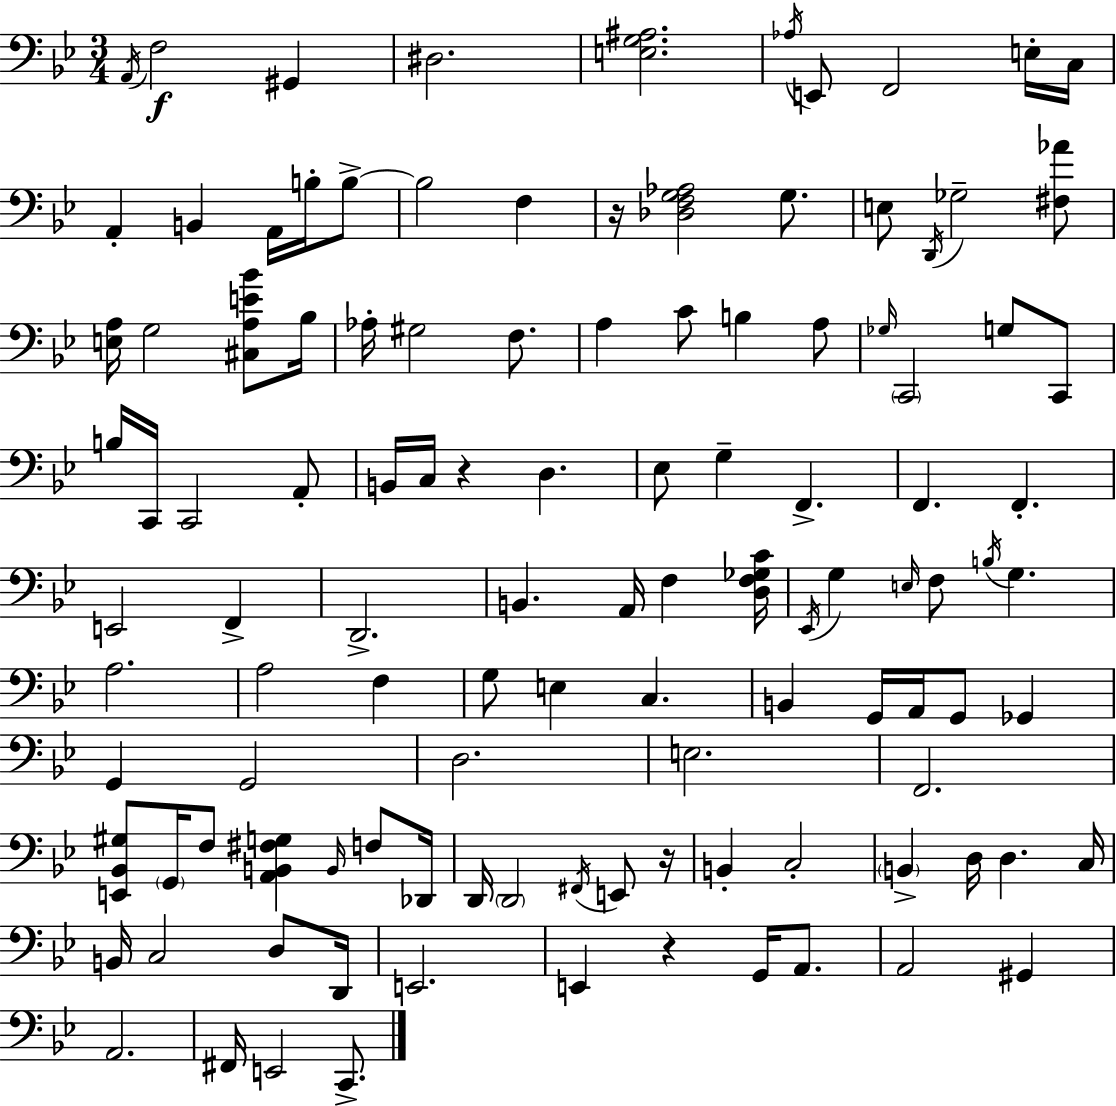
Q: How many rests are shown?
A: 4